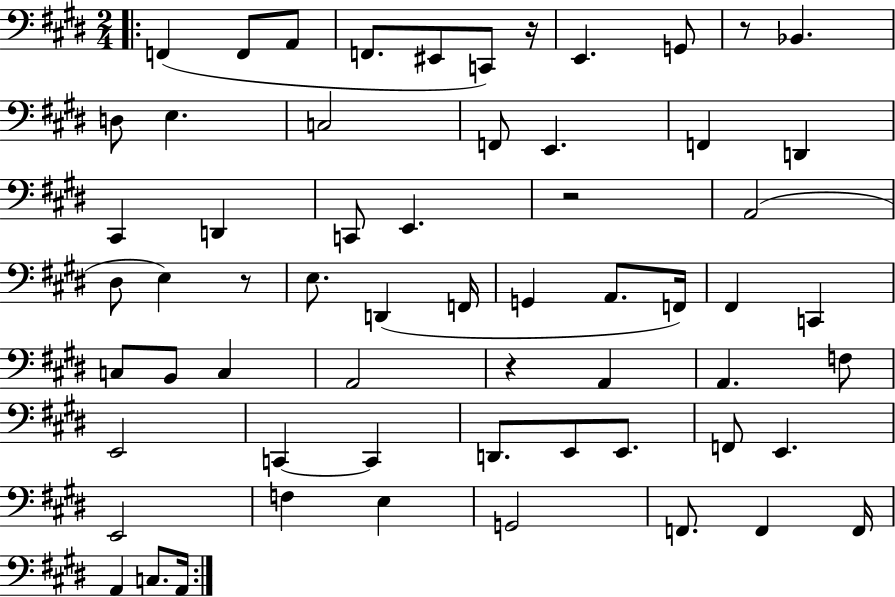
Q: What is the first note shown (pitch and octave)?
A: F2